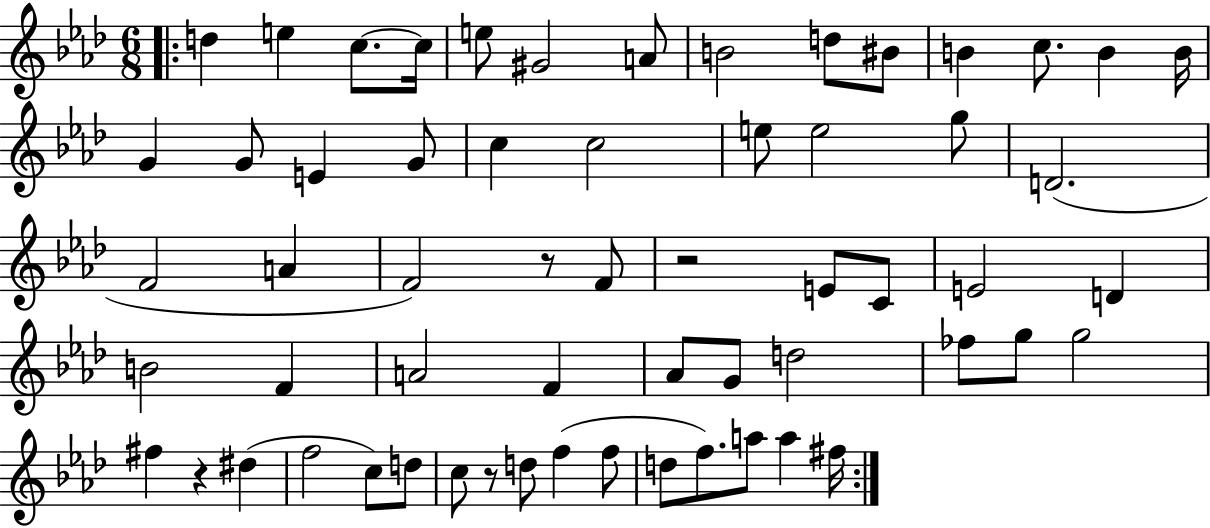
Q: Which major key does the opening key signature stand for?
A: Ab major